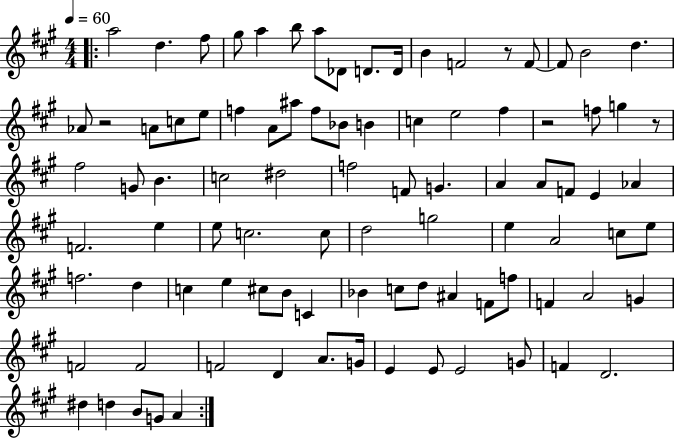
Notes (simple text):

A5/h D5/q. F#5/e G#5/e A5/q B5/e A5/e Db4/e D4/e. D4/s B4/q F4/h R/e F4/e F4/e B4/h D5/q. Ab4/e R/h A4/e C5/e E5/e F5/q A4/e A#5/e F5/e Bb4/e B4/q C5/q E5/h F#5/q R/h F5/e G5/q R/e F#5/h G4/e B4/q. C5/h D#5/h F5/h F4/e G4/q. A4/q A4/e F4/e E4/q Ab4/q F4/h. E5/q E5/e C5/h. C5/e D5/h G5/h E5/q A4/h C5/e E5/e F5/h. D5/q C5/q E5/q C#5/e B4/e C4/q Bb4/q C5/e D5/e A#4/q F4/e F5/e F4/q A4/h G4/q F4/h F4/h F4/h D4/q A4/e. G4/s E4/q E4/e E4/h G4/e F4/q D4/h. D#5/q D5/q B4/e G4/e A4/q